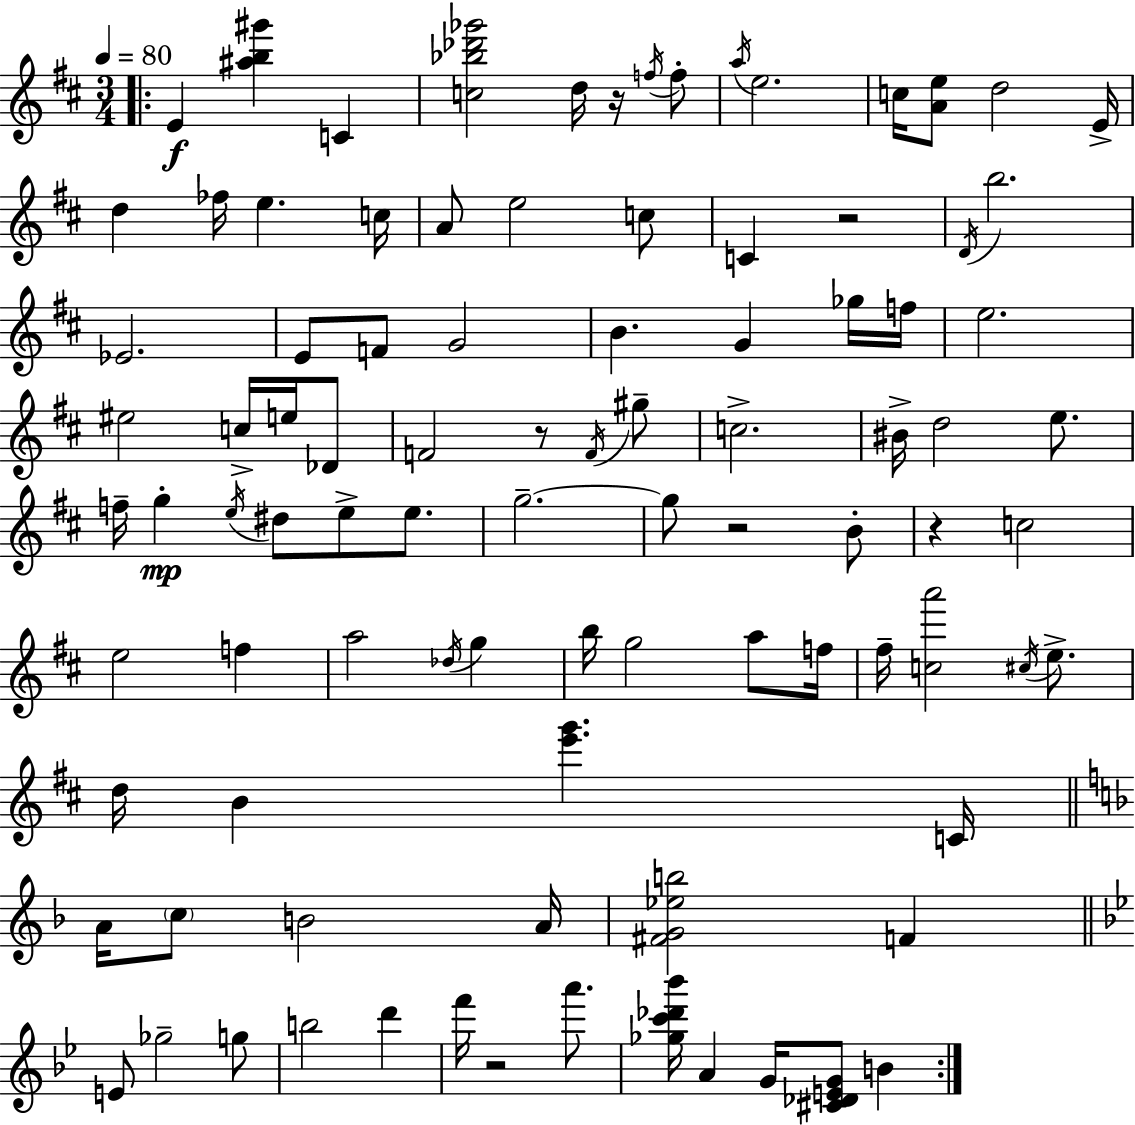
X:1
T:
M:3/4
L:1/8
Q:1/4=80
K:D
|: !f!E2 [^ab^g']2 =C2 | [=c_b_d'_g']4 =d/2 z/2 {/=f/2} .=f | {/a/2} e6 | =c/2 [Ae] d4 !accent!E/2 |
d2 _f/2 e3 =c/2 | A e4 =c | =C2 z4 | {/D/2} b6 |
_E6 | E =F G4 | B3 G2 _g/2 =f/2 | e6 |
^e4 !accent!=c/2 =e/2 _D | =F4 z {/=F/2} !tenuto!^g | !accent!=c6 | !accent!^B/2 d4 e3/2 |
!tenuto!=f/2 !mp!.g2 {/e/2} ^d !accent!e e3/2 | !tenuto!g6- | g z4 .B | z2 =c4 |
e4 =f2 | a4 {/_d/2} g2 | b/2 g4 a =f/2 | !tenuto!f/2 [=ca']4 {/^c/2} !accent!e3/2 |
d/2 B2 [e'g']3 =C/2 ||
K:Dm
A/2 c =B4 A/2 | [^FG_e=b]4 =F2 ||
K:Bb
=E !tenuto!_g4 =g | =b4 d'2 | f'/2 z4 a'3/2 | [_gc'_d'b']/2 A2 =G/2 [^C_D=E=G] =B2 :|